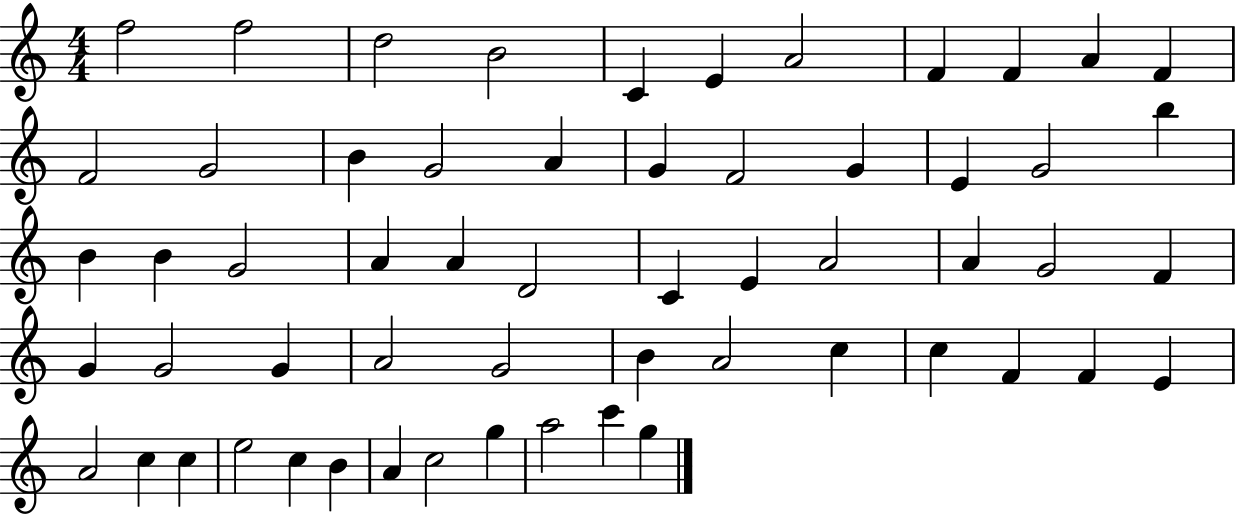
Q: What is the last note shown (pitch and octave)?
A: G5